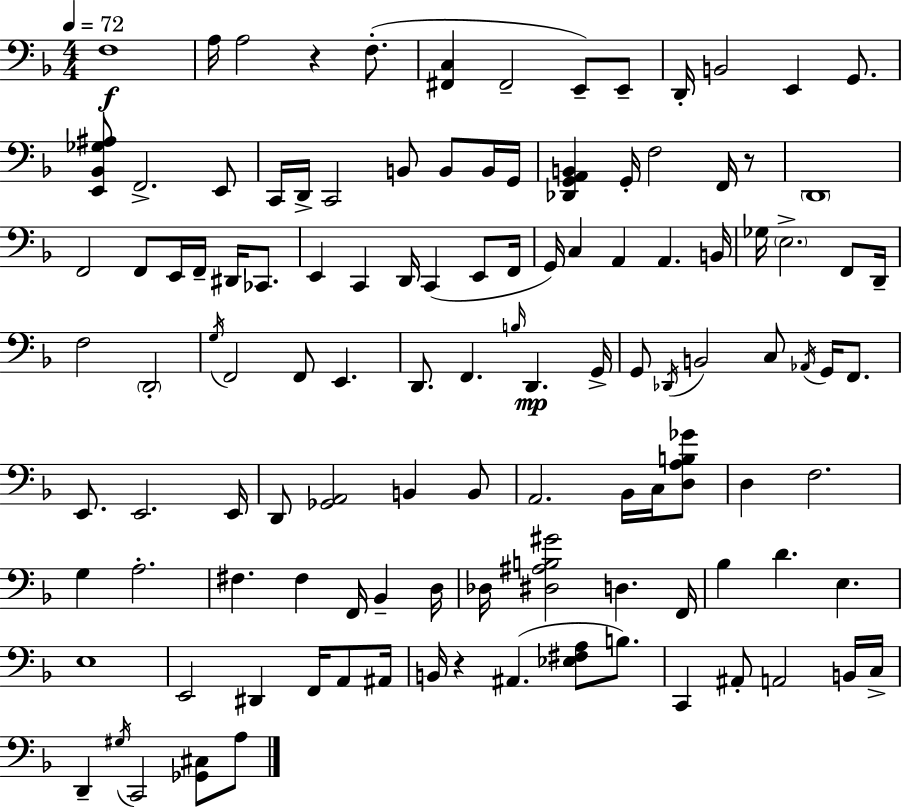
X:1
T:
M:4/4
L:1/8
Q:1/4=72
K:F clef=bass
!f!F,8 | A,/2 A,4 z2 (.F,3/2 | [^F,,C,]2 !tenuto!^F,,4 !tenuto!E,,) !tenuto!E,, | .D,,/2 =B,,4 E,,2 G,,3/2 |
[E,,B,,_G,^A,] !accent!F,,6 E,, | C,,/2 !accent!D,,/2 C,,4 =B,, =B,, =B,,/2 G,,/2 | [_D,,G,,A,,=B,,]2 .G,,/2 F,4 F,,/2 z | D,,8 |
F,,4 F,, E,,/2 !tenuto!F,,/2 ^D,,/2 _C,,3/2 | E,,2 C,,2 D,,/2 (C,,2 E,, F,,/2 | G,,/2) C,2 A,,2 A,,3 =B,,/2 | _G,/2 !accent!E,6 F,, !tenuto!D,,/2 |
F,4 .D,,4 | {/G,/2} F,,4 F,, E,,3 | D,,3/2 F,,3 {=B,/2} !mp!D,,3 !accent!G,,/2 | G,, {/_D,,/2} =B,,4 C, {/_A,,/2} G,,/2 F,,3/2 |
E,,3/2 E,,6 E,,/2 | D,, [_G,,A,,]4 =B,,2 =B,, | A,,6 B,,/2 C,/2 [D,A,=B,_G] | D,2 F,6 |
G,2 .A,6 | ^F,3 ^F,2 =F,,/2 !tenuto!B,,2 D,/2 | _D,/2 [^D,^A,=B,^G]4 =D,3 F,,/2 | B,2 D3 E,3 |
E,8 | E,,4 ^D,,2 F,,/2 A,, ^A,,/2 | =B,,/2 z2 (^A,,3 [_E,^F,=A,] =B,3/2) | C,,2 .^A,, =A,,4 =B,,/2 !accent!C,/2 |
!tenuto!D,,2 {/^G,/2} C,,4 [_G,,^C,] A, |]